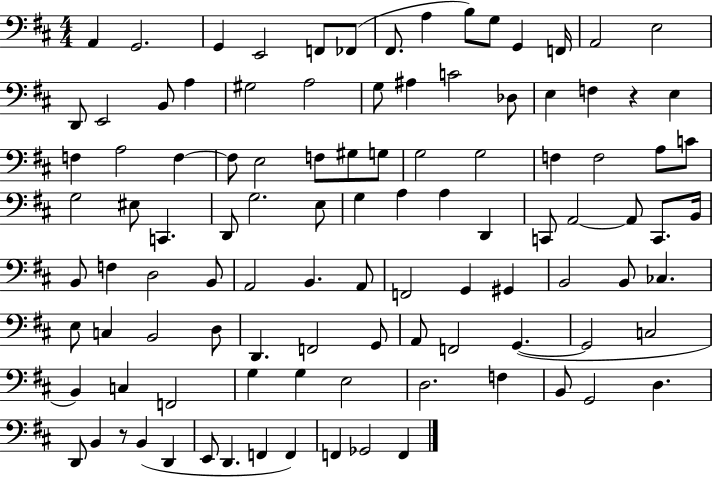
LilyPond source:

{
  \clef bass
  \numericTimeSignature
  \time 4/4
  \key d \major
  a,4 g,2. | g,4 e,2 f,8 fes,8( | fis,8. a4 b8) g8 g,4 f,16 | a,2 e2 | \break d,8 e,2 b,8 a4 | gis2 a2 | g8 ais4 c'2 des8 | e4 f4 r4 e4 | \break f4 a2 f4~ | f8 e2 f8 gis8 g8 | g2 g2 | f4 f2 a8 c'8 | \break g2 eis8 c,4. | d,8 g2. e8 | g4 a4 a4 d,4 | c,8 a,2~ a,8 c,8. b,16 | \break b,8 f4 d2 b,8 | a,2 b,4. a,8 | f,2 g,4 gis,4 | b,2 b,8 ces4. | \break e8 c4 b,2 d8 | d,4. f,2 g,8 | a,8 f,2 g,4.~( | g,2 c2 | \break b,4) c4 f,2 | g4 g4 e2 | d2. f4 | b,8 g,2 d4. | \break d,8 b,4 r8 b,4( d,4 | e,8 d,4. f,4 f,4) | f,4 ges,2 f,4 | \bar "|."
}